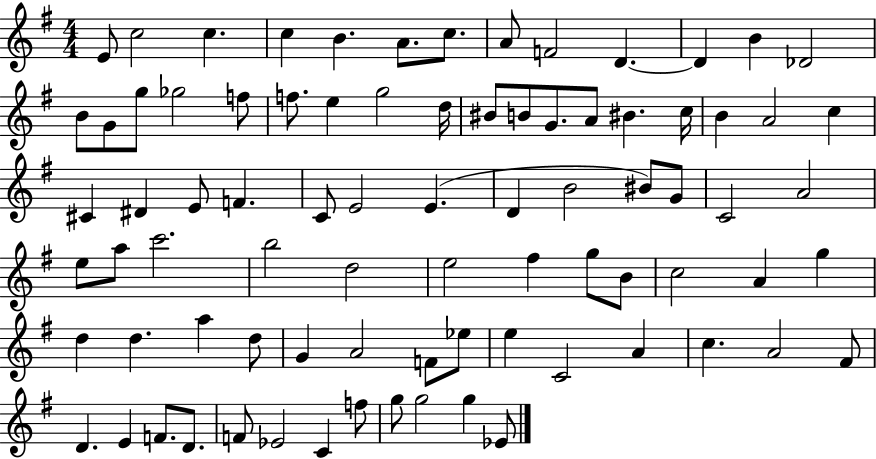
E4/e C5/h C5/q. C5/q B4/q. A4/e. C5/e. A4/e F4/h D4/q. D4/q B4/q Db4/h B4/e G4/e G5/e Gb5/h F5/e F5/e. E5/q G5/h D5/s B#4/e B4/e G4/e. A4/e B#4/q. C5/s B4/q A4/h C5/q C#4/q D#4/q E4/e F4/q. C4/e E4/h E4/q. D4/q B4/h B#4/e G4/e C4/h A4/h E5/e A5/e C6/h. B5/h D5/h E5/h F#5/q G5/e B4/e C5/h A4/q G5/q D5/q D5/q. A5/q D5/e G4/q A4/h F4/e Eb5/e E5/q C4/h A4/q C5/q. A4/h F#4/e D4/q. E4/q F4/e. D4/e. F4/e Eb4/h C4/q F5/e G5/e G5/h G5/q Eb4/e